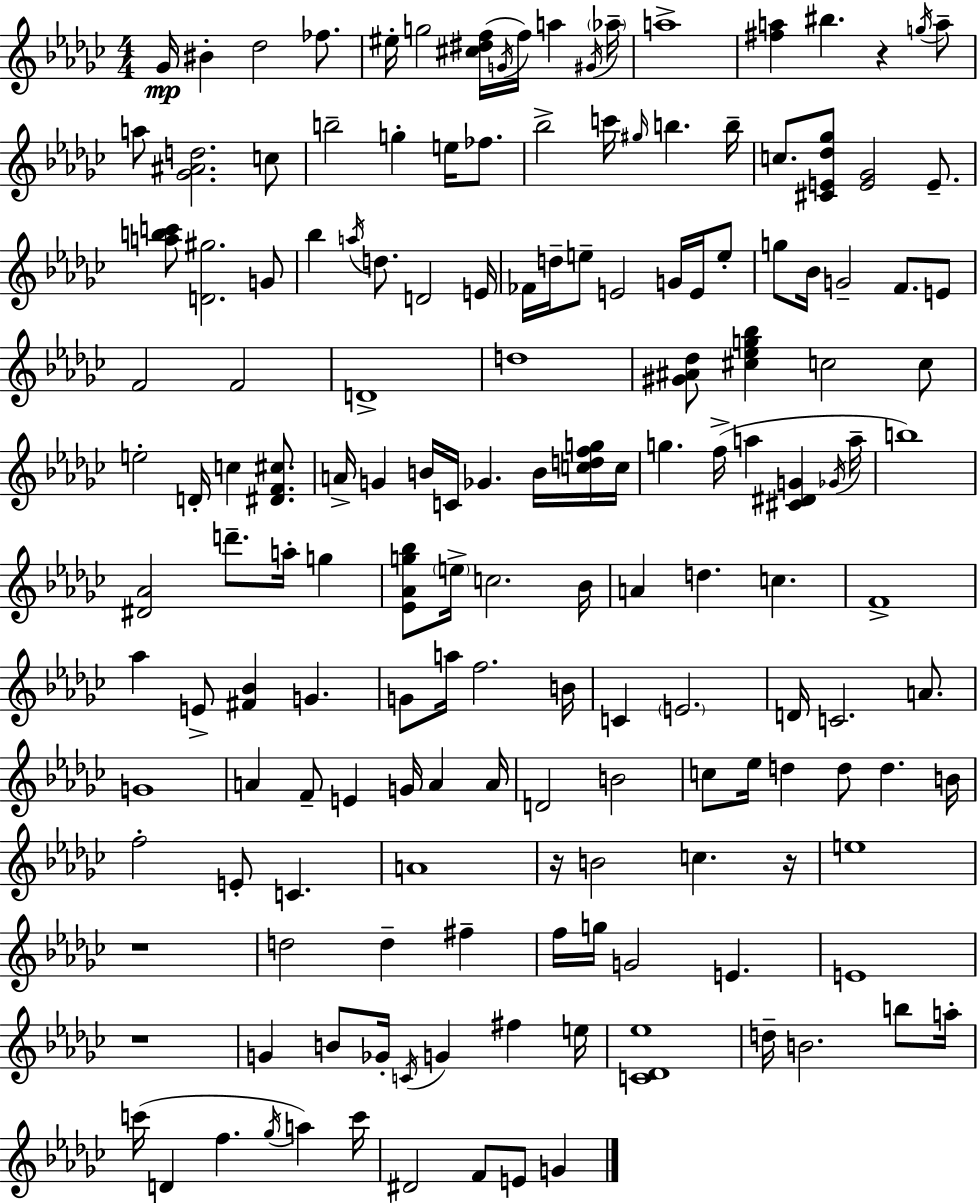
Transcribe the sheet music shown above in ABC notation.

X:1
T:
M:4/4
L:1/8
K:Ebm
!mp!G/2 .^B2 d4 _f3/2 | .^e/2 =g4 ([^c^df]/2 {/=G/2} f/2) =a2 {/^G/2} !tenuto!_a/2 | !accent!=a8 | [^f=a]2 ^b3 z2 {/=g/2} !tenuto!=a |
=a [G^A=d]6 =c | !tenuto!=b4 .=g2 =e/2 _f3/2 | !accent!b4 =c'/2 {^g/2} =b3 !tenuto!=b/2 | =c3/2 [^C=Edg] [=EG]4 !tenuto!=E3/2 |
[=a=b=c'] [=D^g]6 =G | b2 {/=a/2} =d3/2 =D4 =E/2 | _F/2 !tenuto!=d/2 !tenuto!=e =E4 =G/2 =E/2 .=e | =g B/2 !tenuto!=G4 F3/2 =E |
F4 F4 | !accent!=D8 | =d8 | [^G^Ad] [^ce=gb]2 =c4 =c |
.=e4 .=D/2 =c2 [^DF^c]3/2 | !accent!=A/2 =G2 =B/2 =C/2 _G3 =B/2 [=c=df=g]/2 =c/2 | =g3 (!accent!f/2 =a2 [^C^D=G]2 {/_G/2} !tenuto!=a/2 | =b8) |
[^DA]4 !tenuto!=d'3/2 .=a/2 =g2 | [EA=gb] !accent!=e/2 =c6 B/2 | =A2 =d3 =c3 | !accent!F8 |
a2 !accent!=E [^FB]2 =G3 | =G =a/2 f6 =B/2 | =C2 =E6 | =D/2 =C6 =A3/2 |
=G8 | =A2 !tenuto!F =E2 =G/2 =A2 =A/2 | =D4 =B4 | =c e/2 =d2 =d =d3 =B/2 |
.f4 .=E =C3 | =A8 | z/2 =B4 =c3 z/2 | =e8 |
z8 | =d4 !tenuto!=d2 !tenuto!^f2 | f/2 =g/2 =G4 =E3 | =E8 |
z8 | =G2 =B ._G/2 {/=C/2} =G2 ^f2 =e/2 | [=CDe]8 | !tenuto!=d/2 =B6 =b .=a/2 |
(=c'/2 =D2 f3 {/g/2} =a2) =c'/2 | ^D4 F =E =G2 |]